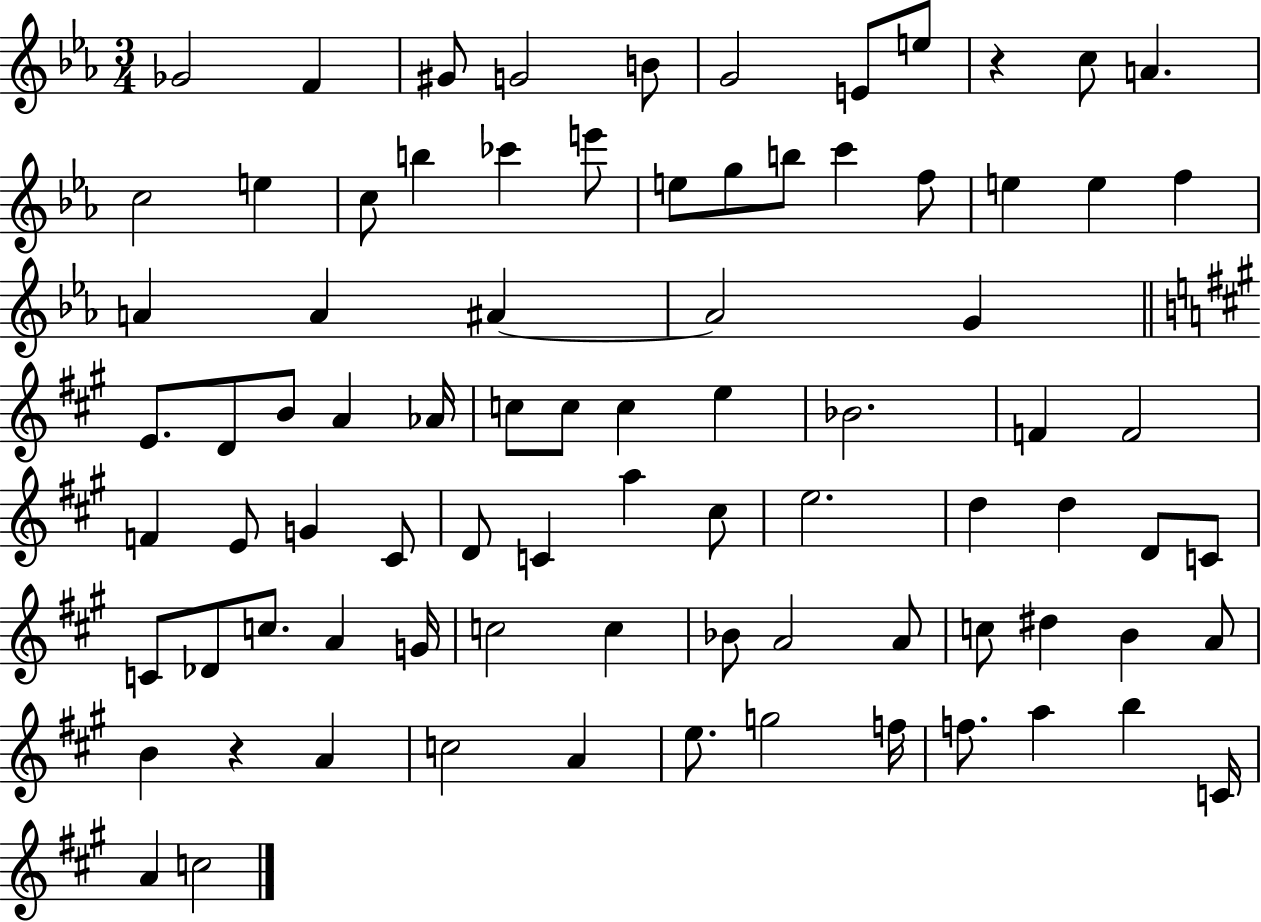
Gb4/h F4/q G#4/e G4/h B4/e G4/h E4/e E5/e R/q C5/e A4/q. C5/h E5/q C5/e B5/q Cb6/q E6/e E5/e G5/e B5/e C6/q F5/e E5/q E5/q F5/q A4/q A4/q A#4/q A#4/h G4/q E4/e. D4/e B4/e A4/q Ab4/s C5/e C5/e C5/q E5/q Bb4/h. F4/q F4/h F4/q E4/e G4/q C#4/e D4/e C4/q A5/q C#5/e E5/h. D5/q D5/q D4/e C4/e C4/e Db4/e C5/e. A4/q G4/s C5/h C5/q Bb4/e A4/h A4/e C5/e D#5/q B4/q A4/e B4/q R/q A4/q C5/h A4/q E5/e. G5/h F5/s F5/e. A5/q B5/q C4/s A4/q C5/h